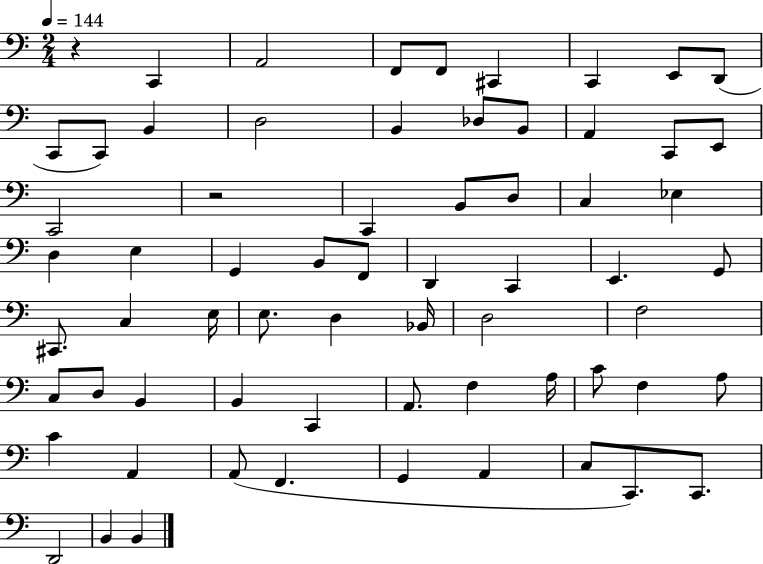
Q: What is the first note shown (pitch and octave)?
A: C2